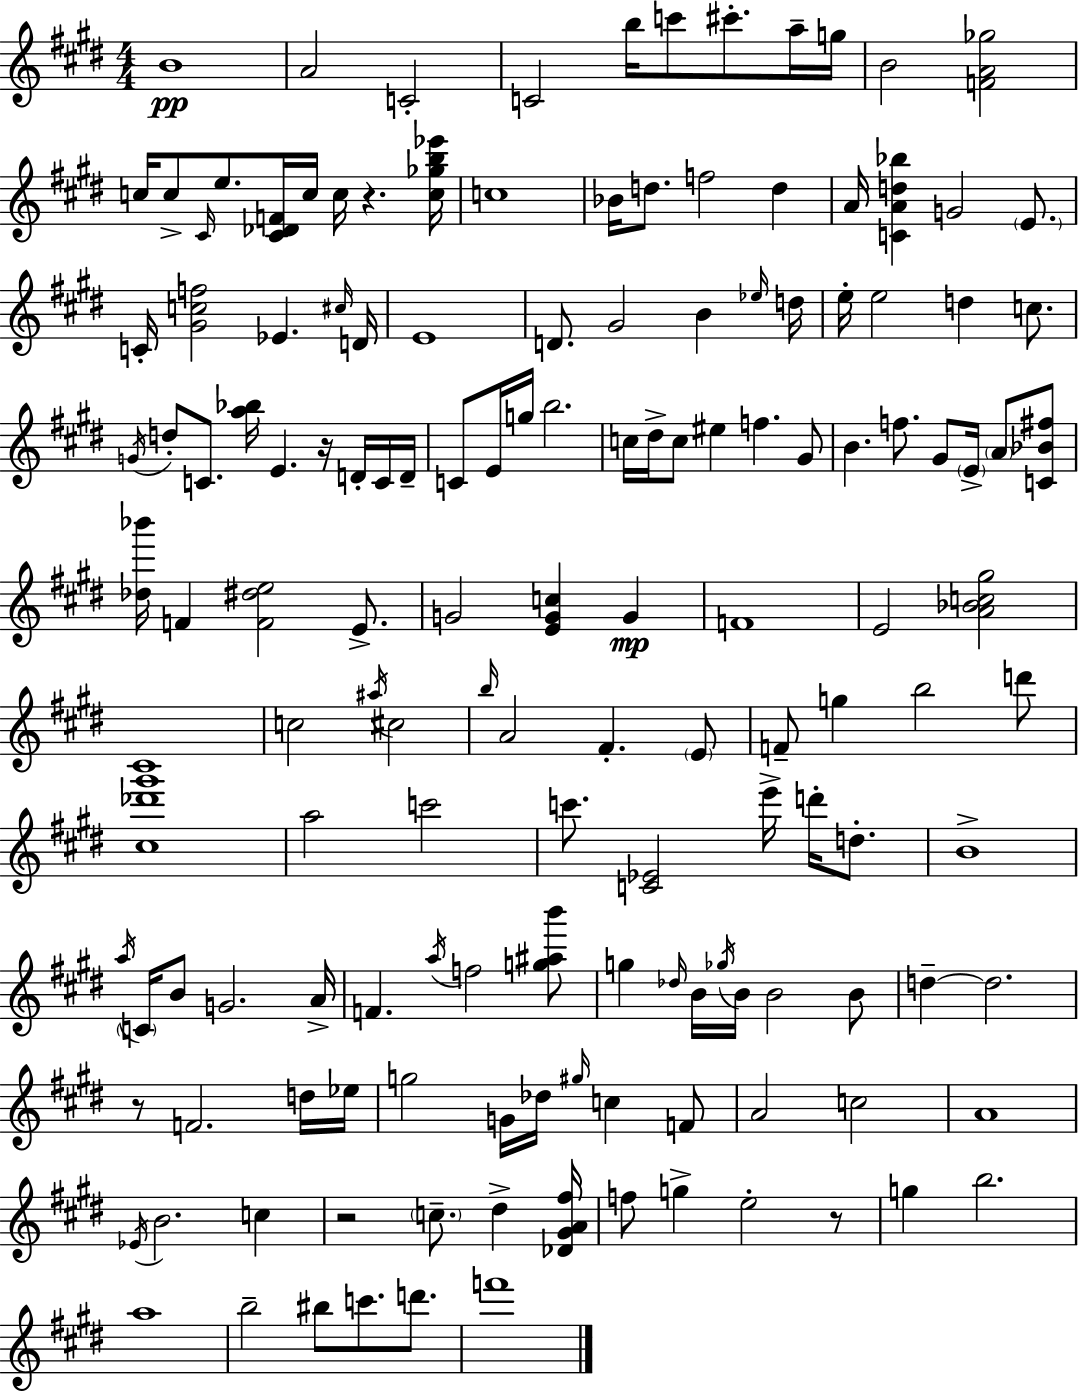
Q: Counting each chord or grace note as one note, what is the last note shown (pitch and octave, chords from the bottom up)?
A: F6